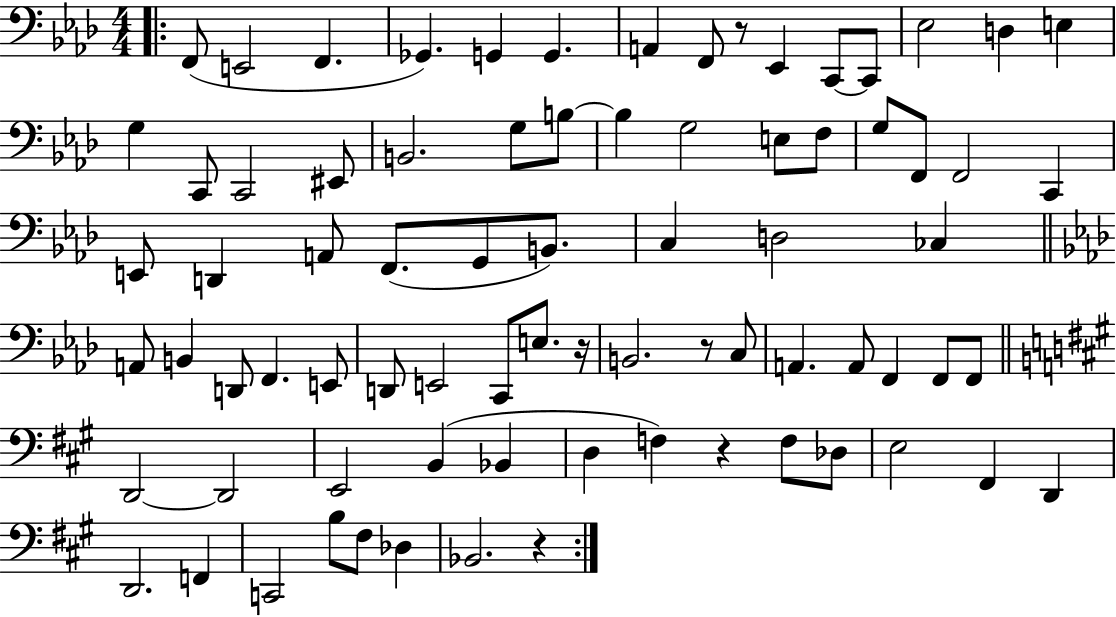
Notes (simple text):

F2/e E2/h F2/q. Gb2/q. G2/q G2/q. A2/q F2/e R/e Eb2/q C2/e C2/e Eb3/h D3/q E3/q G3/q C2/e C2/h E#2/e B2/h. G3/e B3/e B3/q G3/h E3/e F3/e G3/e F2/e F2/h C2/q E2/e D2/q A2/e F2/e. G2/e B2/e. C3/q D3/h Cb3/q A2/e B2/q D2/e F2/q. E2/e D2/e E2/h C2/e E3/e. R/s B2/h. R/e C3/e A2/q. A2/e F2/q F2/e F2/e D2/h D2/h E2/h B2/q Bb2/q D3/q F3/q R/q F3/e Db3/e E3/h F#2/q D2/q D2/h. F2/q C2/h B3/e F#3/e Db3/q Bb2/h. R/q